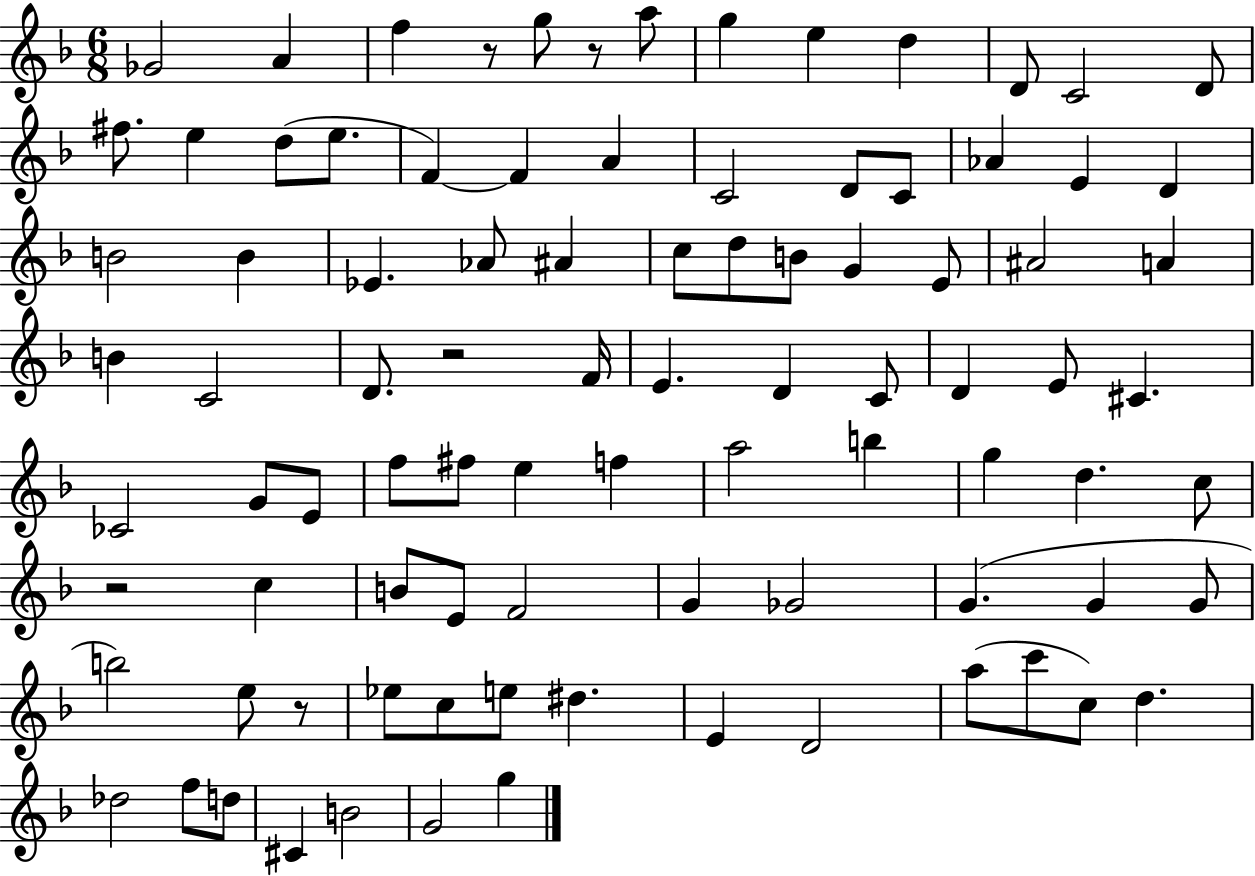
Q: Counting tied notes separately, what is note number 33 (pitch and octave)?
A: G4